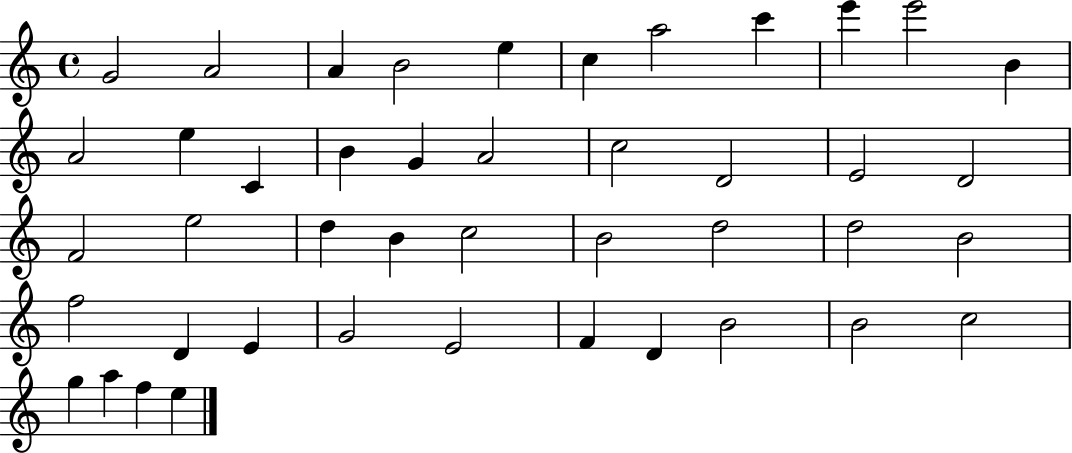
X:1
T:
M:C
L:1/8
K:C
G4 A4 | A2 B4 e2 | c2 a4 c'2 | e'2 e'4 B2 |
A4 e2 C2 | B2 G2 A4 | c4 D4 | E4 D4 |
F4 e4 | d2 B2 c4 | B4 d4 | d4 B4 |
f4 D2 E2 | G4 E4 | F2 D2 B4 | B4 c4 |
g2 a2 f2 e2 |]